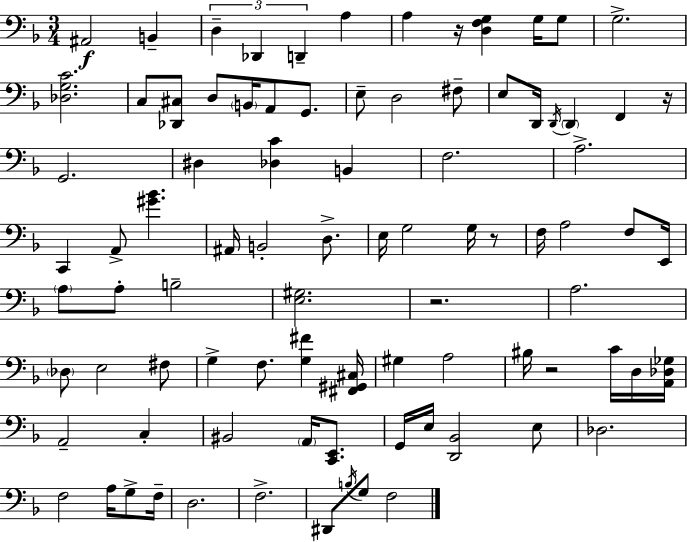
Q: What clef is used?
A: bass